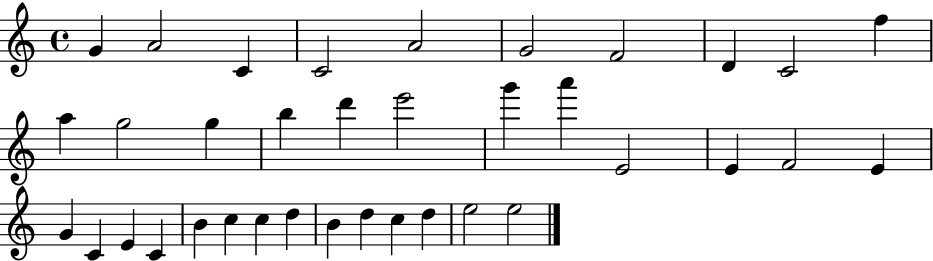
{
  \clef treble
  \time 4/4
  \defaultTimeSignature
  \key c \major
  g'4 a'2 c'4 | c'2 a'2 | g'2 f'2 | d'4 c'2 f''4 | \break a''4 g''2 g''4 | b''4 d'''4 e'''2 | g'''4 a'''4 e'2 | e'4 f'2 e'4 | \break g'4 c'4 e'4 c'4 | b'4 c''4 c''4 d''4 | b'4 d''4 c''4 d''4 | e''2 e''2 | \break \bar "|."
}